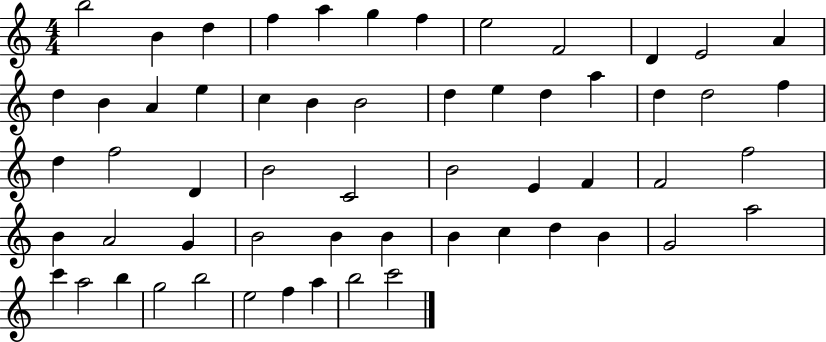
X:1
T:
M:4/4
L:1/8
K:C
b4 B2 d2 | f2 a2 g2 f2 | e4 F4 | D2 E4 A2 |
d2 B2 A2 e2 | c2 B2 B4 | d2 e2 d2 a2 | d2 d4 f2 |
d2 f4 D2 | B4 C4 | B4 E2 F2 | F4 f4 |
B2 A4 G2 | B4 B2 B2 | B2 c2 d2 B2 | G4 a4 |
c'2 a4 b2 | g4 b4 | e4 f2 a2 | b4 c'4 |]